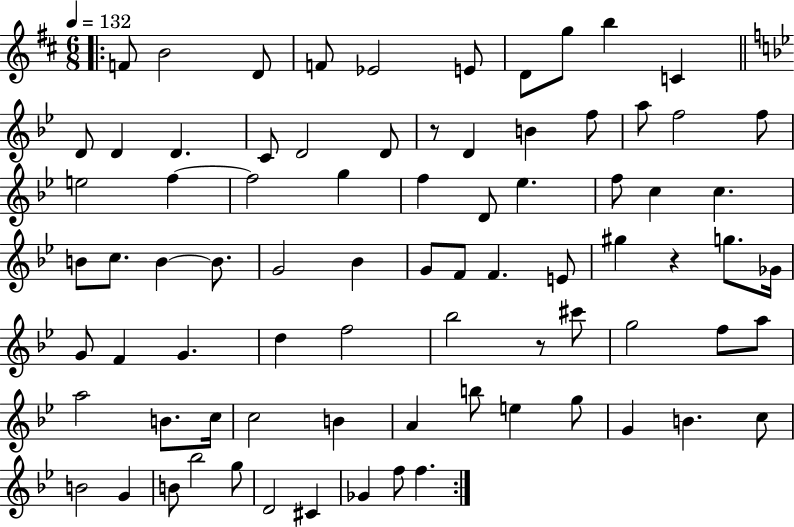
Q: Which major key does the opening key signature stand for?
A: D major